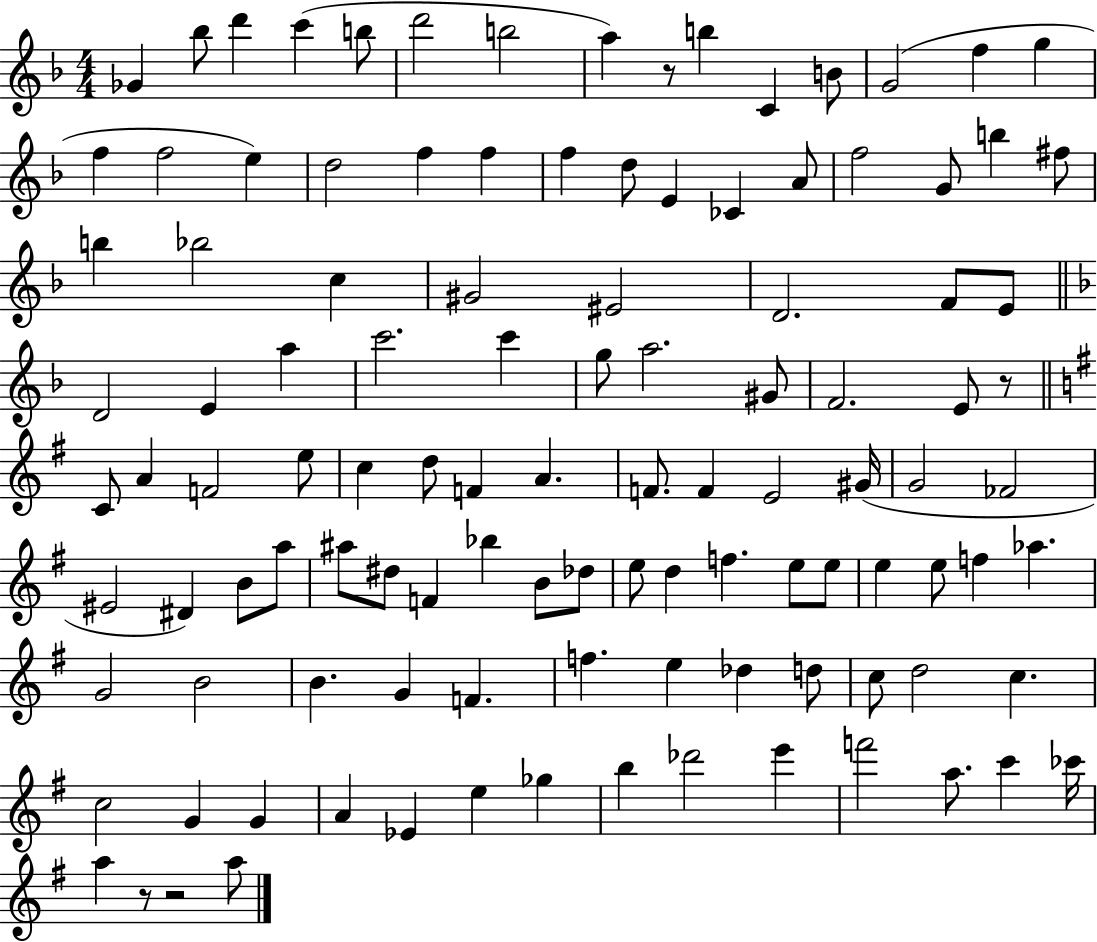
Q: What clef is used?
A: treble